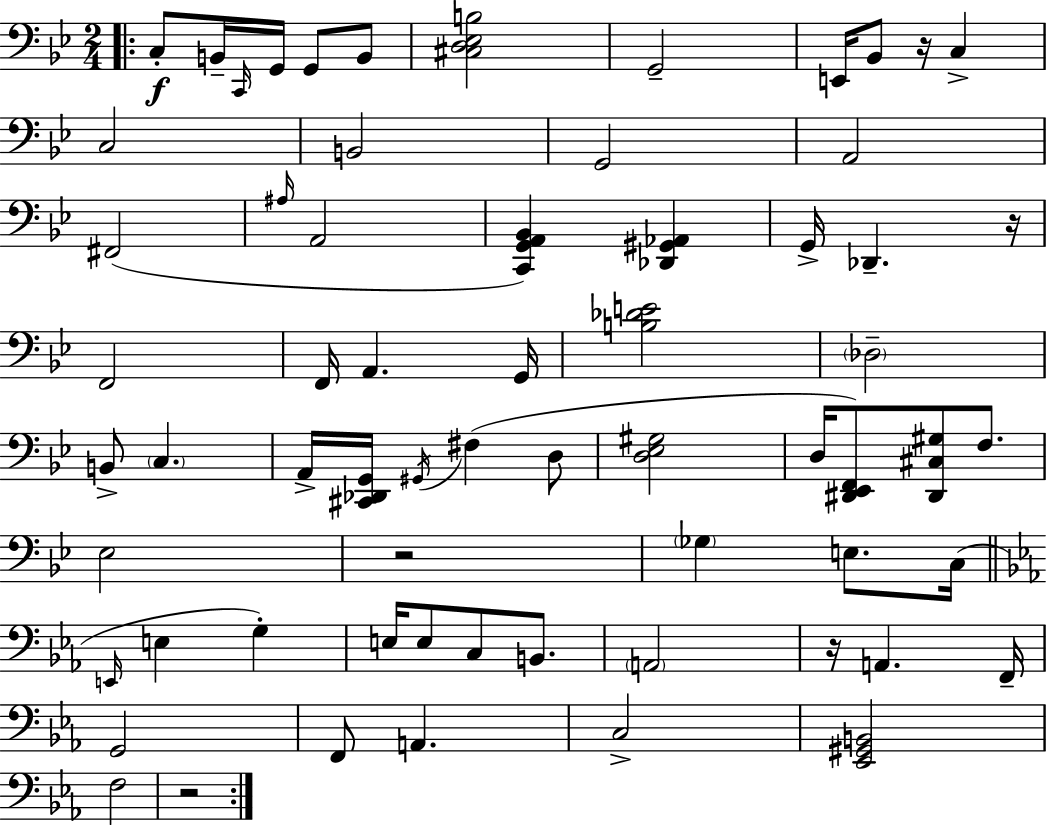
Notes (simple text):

C3/e B2/s {C2/s} G2/s G2/e B2/e [C#3,D3,Eb3,B3]/h G2/h E2/s Bb2/e R/s C3/q C3/h B2/h G2/h A2/h F#2/h {A#3/s} A2/h [C2,G2,A2,Bb2]/q [Db2,G#2,Ab2]/q G2/s Db2/q. R/s F2/h F2/s A2/q. G2/s [B3,Db4,E4]/h Db3/h B2/e C3/q. A2/s [C#2,Db2,G2]/s {G#2/s} F#3/q D3/e [D3,Eb3,G#3]/h D3/s [D#2,Eb2,F2]/e [D#2,C#3,G#3]/e F3/e. Eb3/h R/h Gb3/q E3/e. C3/s {E2/s} E3/q G3/q E3/s E3/e C3/e B2/e. A2/h R/s A2/q. F2/s G2/h F2/e A2/q. C3/h [Eb2,G#2,B2]/h F3/h R/h